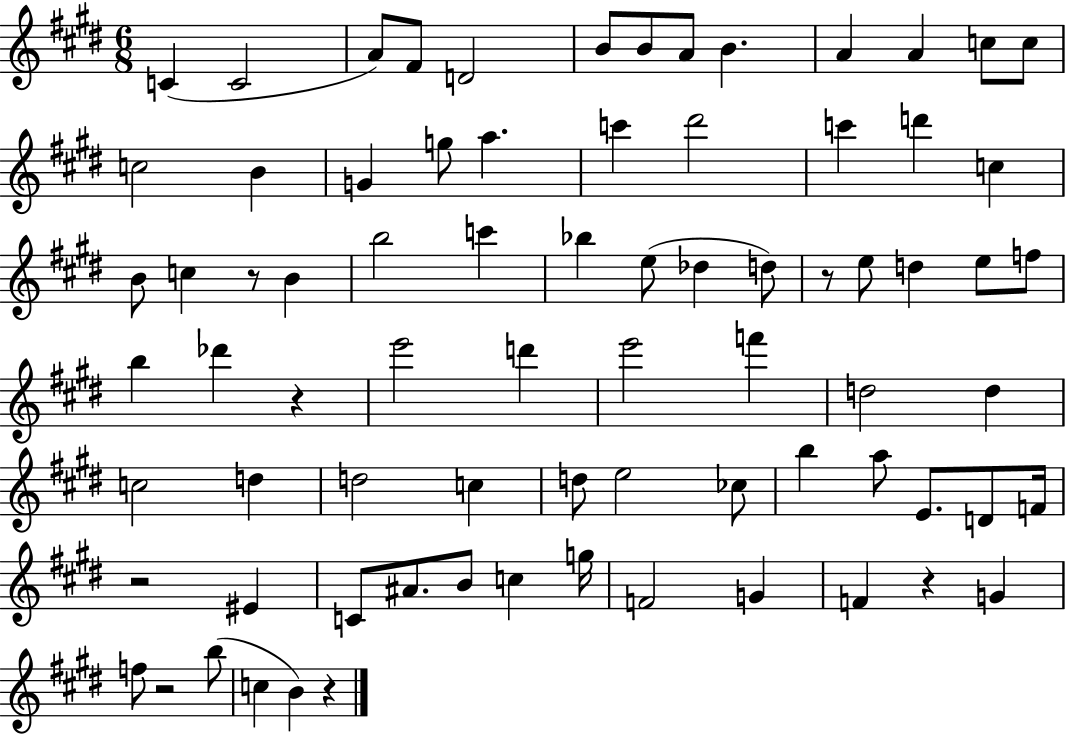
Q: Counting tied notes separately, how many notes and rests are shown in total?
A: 77